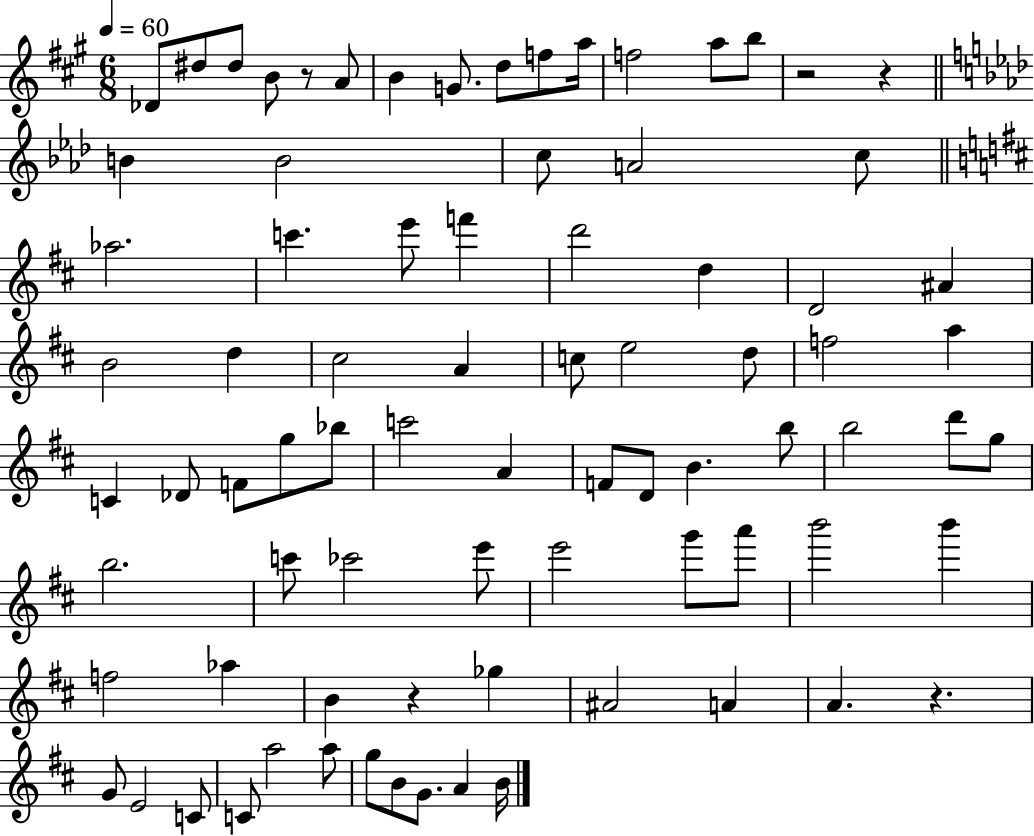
{
  \clef treble
  \numericTimeSignature
  \time 6/8
  \key a \major
  \tempo 4 = 60
  des'8 dis''8 dis''8 b'8 r8 a'8 | b'4 g'8. d''8 f''8 a''16 | f''2 a''8 b''8 | r2 r4 | \break \bar "||" \break \key f \minor b'4 b'2 | c''8 a'2 c''8 | \bar "||" \break \key b \minor aes''2. | c'''4. e'''8 f'''4 | d'''2 d''4 | d'2 ais'4 | \break b'2 d''4 | cis''2 a'4 | c''8 e''2 d''8 | f''2 a''4 | \break c'4 des'8 f'8 g''8 bes''8 | c'''2 a'4 | f'8 d'8 b'4. b''8 | b''2 d'''8 g''8 | \break b''2. | c'''8 ces'''2 e'''8 | e'''2 g'''8 a'''8 | b'''2 b'''4 | \break f''2 aes''4 | b'4 r4 ges''4 | ais'2 a'4 | a'4. r4. | \break g'8 e'2 c'8 | c'8 a''2 a''8 | g''8 b'8 g'8. a'4 b'16 | \bar "|."
}